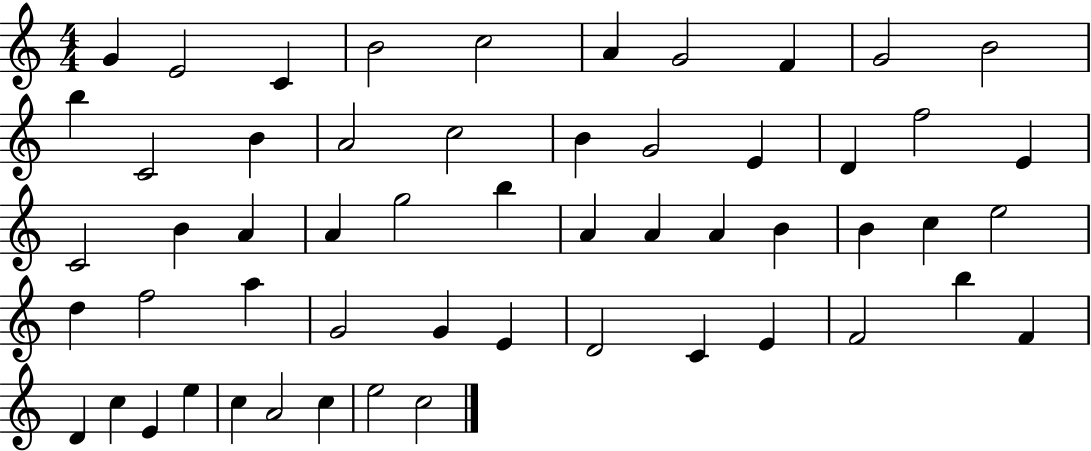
G4/q E4/h C4/q B4/h C5/h A4/q G4/h F4/q G4/h B4/h B5/q C4/h B4/q A4/h C5/h B4/q G4/h E4/q D4/q F5/h E4/q C4/h B4/q A4/q A4/q G5/h B5/q A4/q A4/q A4/q B4/q B4/q C5/q E5/h D5/q F5/h A5/q G4/h G4/q E4/q D4/h C4/q E4/q F4/h B5/q F4/q D4/q C5/q E4/q E5/q C5/q A4/h C5/q E5/h C5/h